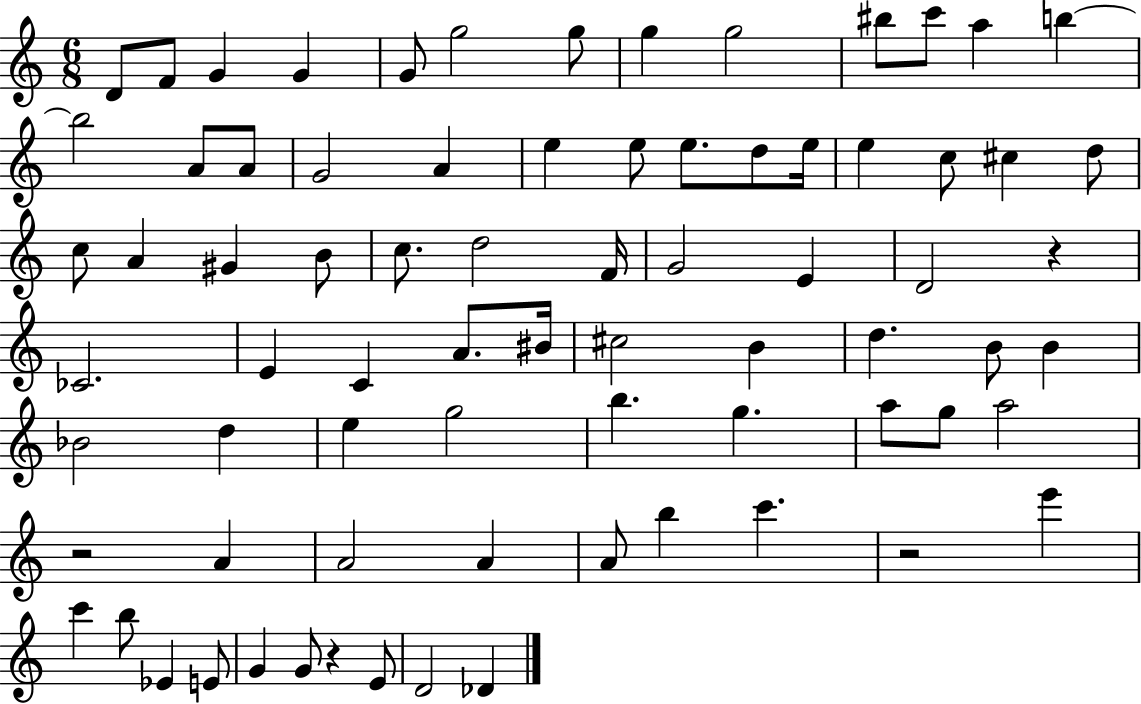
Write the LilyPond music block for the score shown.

{
  \clef treble
  \numericTimeSignature
  \time 6/8
  \key c \major
  d'8 f'8 g'4 g'4 | g'8 g''2 g''8 | g''4 g''2 | bis''8 c'''8 a''4 b''4~ | \break b''2 a'8 a'8 | g'2 a'4 | e''4 e''8 e''8. d''8 e''16 | e''4 c''8 cis''4 d''8 | \break c''8 a'4 gis'4 b'8 | c''8. d''2 f'16 | g'2 e'4 | d'2 r4 | \break ces'2. | e'4 c'4 a'8. bis'16 | cis''2 b'4 | d''4. b'8 b'4 | \break bes'2 d''4 | e''4 g''2 | b''4. g''4. | a''8 g''8 a''2 | \break r2 a'4 | a'2 a'4 | a'8 b''4 c'''4. | r2 e'''4 | \break c'''4 b''8 ees'4 e'8 | g'4 g'8 r4 e'8 | d'2 des'4 | \bar "|."
}